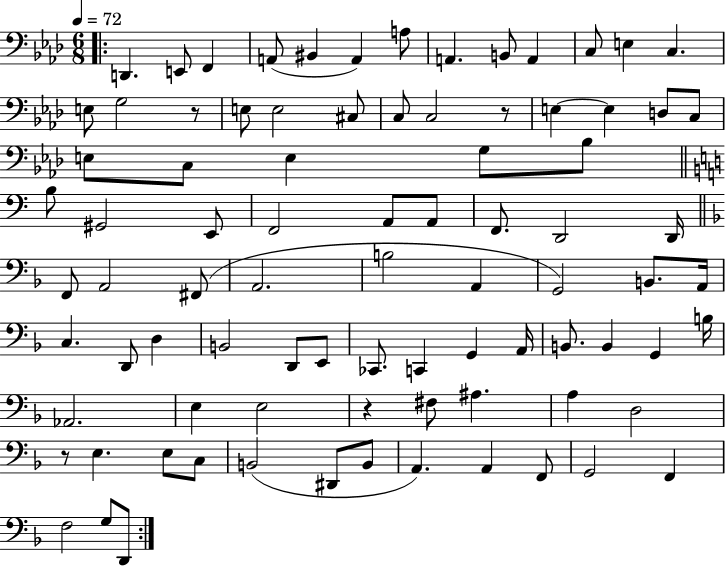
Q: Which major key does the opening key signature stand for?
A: Ab major